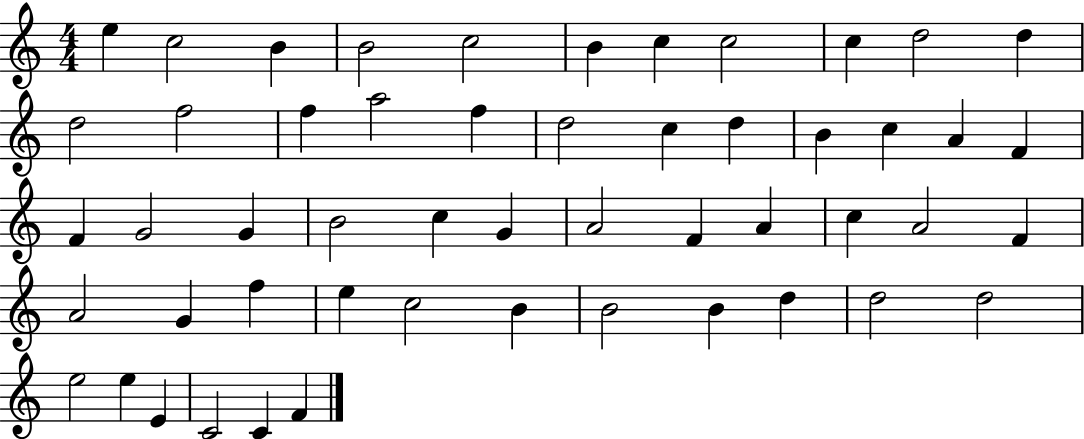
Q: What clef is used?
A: treble